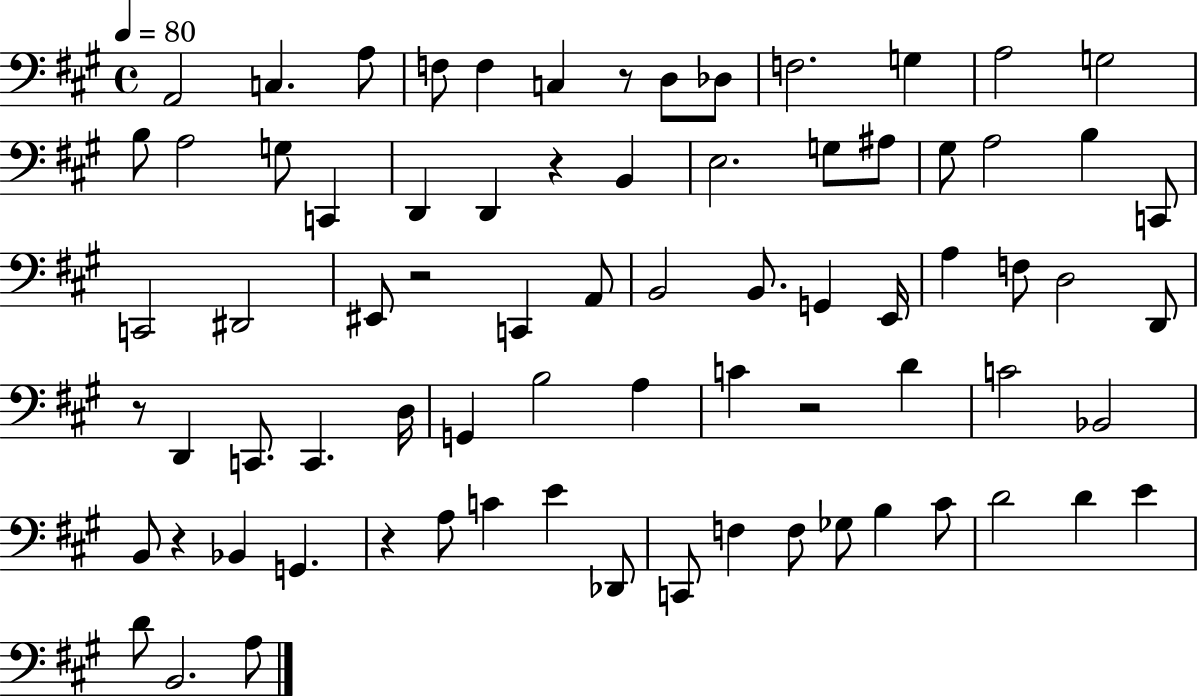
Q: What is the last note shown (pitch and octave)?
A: A3